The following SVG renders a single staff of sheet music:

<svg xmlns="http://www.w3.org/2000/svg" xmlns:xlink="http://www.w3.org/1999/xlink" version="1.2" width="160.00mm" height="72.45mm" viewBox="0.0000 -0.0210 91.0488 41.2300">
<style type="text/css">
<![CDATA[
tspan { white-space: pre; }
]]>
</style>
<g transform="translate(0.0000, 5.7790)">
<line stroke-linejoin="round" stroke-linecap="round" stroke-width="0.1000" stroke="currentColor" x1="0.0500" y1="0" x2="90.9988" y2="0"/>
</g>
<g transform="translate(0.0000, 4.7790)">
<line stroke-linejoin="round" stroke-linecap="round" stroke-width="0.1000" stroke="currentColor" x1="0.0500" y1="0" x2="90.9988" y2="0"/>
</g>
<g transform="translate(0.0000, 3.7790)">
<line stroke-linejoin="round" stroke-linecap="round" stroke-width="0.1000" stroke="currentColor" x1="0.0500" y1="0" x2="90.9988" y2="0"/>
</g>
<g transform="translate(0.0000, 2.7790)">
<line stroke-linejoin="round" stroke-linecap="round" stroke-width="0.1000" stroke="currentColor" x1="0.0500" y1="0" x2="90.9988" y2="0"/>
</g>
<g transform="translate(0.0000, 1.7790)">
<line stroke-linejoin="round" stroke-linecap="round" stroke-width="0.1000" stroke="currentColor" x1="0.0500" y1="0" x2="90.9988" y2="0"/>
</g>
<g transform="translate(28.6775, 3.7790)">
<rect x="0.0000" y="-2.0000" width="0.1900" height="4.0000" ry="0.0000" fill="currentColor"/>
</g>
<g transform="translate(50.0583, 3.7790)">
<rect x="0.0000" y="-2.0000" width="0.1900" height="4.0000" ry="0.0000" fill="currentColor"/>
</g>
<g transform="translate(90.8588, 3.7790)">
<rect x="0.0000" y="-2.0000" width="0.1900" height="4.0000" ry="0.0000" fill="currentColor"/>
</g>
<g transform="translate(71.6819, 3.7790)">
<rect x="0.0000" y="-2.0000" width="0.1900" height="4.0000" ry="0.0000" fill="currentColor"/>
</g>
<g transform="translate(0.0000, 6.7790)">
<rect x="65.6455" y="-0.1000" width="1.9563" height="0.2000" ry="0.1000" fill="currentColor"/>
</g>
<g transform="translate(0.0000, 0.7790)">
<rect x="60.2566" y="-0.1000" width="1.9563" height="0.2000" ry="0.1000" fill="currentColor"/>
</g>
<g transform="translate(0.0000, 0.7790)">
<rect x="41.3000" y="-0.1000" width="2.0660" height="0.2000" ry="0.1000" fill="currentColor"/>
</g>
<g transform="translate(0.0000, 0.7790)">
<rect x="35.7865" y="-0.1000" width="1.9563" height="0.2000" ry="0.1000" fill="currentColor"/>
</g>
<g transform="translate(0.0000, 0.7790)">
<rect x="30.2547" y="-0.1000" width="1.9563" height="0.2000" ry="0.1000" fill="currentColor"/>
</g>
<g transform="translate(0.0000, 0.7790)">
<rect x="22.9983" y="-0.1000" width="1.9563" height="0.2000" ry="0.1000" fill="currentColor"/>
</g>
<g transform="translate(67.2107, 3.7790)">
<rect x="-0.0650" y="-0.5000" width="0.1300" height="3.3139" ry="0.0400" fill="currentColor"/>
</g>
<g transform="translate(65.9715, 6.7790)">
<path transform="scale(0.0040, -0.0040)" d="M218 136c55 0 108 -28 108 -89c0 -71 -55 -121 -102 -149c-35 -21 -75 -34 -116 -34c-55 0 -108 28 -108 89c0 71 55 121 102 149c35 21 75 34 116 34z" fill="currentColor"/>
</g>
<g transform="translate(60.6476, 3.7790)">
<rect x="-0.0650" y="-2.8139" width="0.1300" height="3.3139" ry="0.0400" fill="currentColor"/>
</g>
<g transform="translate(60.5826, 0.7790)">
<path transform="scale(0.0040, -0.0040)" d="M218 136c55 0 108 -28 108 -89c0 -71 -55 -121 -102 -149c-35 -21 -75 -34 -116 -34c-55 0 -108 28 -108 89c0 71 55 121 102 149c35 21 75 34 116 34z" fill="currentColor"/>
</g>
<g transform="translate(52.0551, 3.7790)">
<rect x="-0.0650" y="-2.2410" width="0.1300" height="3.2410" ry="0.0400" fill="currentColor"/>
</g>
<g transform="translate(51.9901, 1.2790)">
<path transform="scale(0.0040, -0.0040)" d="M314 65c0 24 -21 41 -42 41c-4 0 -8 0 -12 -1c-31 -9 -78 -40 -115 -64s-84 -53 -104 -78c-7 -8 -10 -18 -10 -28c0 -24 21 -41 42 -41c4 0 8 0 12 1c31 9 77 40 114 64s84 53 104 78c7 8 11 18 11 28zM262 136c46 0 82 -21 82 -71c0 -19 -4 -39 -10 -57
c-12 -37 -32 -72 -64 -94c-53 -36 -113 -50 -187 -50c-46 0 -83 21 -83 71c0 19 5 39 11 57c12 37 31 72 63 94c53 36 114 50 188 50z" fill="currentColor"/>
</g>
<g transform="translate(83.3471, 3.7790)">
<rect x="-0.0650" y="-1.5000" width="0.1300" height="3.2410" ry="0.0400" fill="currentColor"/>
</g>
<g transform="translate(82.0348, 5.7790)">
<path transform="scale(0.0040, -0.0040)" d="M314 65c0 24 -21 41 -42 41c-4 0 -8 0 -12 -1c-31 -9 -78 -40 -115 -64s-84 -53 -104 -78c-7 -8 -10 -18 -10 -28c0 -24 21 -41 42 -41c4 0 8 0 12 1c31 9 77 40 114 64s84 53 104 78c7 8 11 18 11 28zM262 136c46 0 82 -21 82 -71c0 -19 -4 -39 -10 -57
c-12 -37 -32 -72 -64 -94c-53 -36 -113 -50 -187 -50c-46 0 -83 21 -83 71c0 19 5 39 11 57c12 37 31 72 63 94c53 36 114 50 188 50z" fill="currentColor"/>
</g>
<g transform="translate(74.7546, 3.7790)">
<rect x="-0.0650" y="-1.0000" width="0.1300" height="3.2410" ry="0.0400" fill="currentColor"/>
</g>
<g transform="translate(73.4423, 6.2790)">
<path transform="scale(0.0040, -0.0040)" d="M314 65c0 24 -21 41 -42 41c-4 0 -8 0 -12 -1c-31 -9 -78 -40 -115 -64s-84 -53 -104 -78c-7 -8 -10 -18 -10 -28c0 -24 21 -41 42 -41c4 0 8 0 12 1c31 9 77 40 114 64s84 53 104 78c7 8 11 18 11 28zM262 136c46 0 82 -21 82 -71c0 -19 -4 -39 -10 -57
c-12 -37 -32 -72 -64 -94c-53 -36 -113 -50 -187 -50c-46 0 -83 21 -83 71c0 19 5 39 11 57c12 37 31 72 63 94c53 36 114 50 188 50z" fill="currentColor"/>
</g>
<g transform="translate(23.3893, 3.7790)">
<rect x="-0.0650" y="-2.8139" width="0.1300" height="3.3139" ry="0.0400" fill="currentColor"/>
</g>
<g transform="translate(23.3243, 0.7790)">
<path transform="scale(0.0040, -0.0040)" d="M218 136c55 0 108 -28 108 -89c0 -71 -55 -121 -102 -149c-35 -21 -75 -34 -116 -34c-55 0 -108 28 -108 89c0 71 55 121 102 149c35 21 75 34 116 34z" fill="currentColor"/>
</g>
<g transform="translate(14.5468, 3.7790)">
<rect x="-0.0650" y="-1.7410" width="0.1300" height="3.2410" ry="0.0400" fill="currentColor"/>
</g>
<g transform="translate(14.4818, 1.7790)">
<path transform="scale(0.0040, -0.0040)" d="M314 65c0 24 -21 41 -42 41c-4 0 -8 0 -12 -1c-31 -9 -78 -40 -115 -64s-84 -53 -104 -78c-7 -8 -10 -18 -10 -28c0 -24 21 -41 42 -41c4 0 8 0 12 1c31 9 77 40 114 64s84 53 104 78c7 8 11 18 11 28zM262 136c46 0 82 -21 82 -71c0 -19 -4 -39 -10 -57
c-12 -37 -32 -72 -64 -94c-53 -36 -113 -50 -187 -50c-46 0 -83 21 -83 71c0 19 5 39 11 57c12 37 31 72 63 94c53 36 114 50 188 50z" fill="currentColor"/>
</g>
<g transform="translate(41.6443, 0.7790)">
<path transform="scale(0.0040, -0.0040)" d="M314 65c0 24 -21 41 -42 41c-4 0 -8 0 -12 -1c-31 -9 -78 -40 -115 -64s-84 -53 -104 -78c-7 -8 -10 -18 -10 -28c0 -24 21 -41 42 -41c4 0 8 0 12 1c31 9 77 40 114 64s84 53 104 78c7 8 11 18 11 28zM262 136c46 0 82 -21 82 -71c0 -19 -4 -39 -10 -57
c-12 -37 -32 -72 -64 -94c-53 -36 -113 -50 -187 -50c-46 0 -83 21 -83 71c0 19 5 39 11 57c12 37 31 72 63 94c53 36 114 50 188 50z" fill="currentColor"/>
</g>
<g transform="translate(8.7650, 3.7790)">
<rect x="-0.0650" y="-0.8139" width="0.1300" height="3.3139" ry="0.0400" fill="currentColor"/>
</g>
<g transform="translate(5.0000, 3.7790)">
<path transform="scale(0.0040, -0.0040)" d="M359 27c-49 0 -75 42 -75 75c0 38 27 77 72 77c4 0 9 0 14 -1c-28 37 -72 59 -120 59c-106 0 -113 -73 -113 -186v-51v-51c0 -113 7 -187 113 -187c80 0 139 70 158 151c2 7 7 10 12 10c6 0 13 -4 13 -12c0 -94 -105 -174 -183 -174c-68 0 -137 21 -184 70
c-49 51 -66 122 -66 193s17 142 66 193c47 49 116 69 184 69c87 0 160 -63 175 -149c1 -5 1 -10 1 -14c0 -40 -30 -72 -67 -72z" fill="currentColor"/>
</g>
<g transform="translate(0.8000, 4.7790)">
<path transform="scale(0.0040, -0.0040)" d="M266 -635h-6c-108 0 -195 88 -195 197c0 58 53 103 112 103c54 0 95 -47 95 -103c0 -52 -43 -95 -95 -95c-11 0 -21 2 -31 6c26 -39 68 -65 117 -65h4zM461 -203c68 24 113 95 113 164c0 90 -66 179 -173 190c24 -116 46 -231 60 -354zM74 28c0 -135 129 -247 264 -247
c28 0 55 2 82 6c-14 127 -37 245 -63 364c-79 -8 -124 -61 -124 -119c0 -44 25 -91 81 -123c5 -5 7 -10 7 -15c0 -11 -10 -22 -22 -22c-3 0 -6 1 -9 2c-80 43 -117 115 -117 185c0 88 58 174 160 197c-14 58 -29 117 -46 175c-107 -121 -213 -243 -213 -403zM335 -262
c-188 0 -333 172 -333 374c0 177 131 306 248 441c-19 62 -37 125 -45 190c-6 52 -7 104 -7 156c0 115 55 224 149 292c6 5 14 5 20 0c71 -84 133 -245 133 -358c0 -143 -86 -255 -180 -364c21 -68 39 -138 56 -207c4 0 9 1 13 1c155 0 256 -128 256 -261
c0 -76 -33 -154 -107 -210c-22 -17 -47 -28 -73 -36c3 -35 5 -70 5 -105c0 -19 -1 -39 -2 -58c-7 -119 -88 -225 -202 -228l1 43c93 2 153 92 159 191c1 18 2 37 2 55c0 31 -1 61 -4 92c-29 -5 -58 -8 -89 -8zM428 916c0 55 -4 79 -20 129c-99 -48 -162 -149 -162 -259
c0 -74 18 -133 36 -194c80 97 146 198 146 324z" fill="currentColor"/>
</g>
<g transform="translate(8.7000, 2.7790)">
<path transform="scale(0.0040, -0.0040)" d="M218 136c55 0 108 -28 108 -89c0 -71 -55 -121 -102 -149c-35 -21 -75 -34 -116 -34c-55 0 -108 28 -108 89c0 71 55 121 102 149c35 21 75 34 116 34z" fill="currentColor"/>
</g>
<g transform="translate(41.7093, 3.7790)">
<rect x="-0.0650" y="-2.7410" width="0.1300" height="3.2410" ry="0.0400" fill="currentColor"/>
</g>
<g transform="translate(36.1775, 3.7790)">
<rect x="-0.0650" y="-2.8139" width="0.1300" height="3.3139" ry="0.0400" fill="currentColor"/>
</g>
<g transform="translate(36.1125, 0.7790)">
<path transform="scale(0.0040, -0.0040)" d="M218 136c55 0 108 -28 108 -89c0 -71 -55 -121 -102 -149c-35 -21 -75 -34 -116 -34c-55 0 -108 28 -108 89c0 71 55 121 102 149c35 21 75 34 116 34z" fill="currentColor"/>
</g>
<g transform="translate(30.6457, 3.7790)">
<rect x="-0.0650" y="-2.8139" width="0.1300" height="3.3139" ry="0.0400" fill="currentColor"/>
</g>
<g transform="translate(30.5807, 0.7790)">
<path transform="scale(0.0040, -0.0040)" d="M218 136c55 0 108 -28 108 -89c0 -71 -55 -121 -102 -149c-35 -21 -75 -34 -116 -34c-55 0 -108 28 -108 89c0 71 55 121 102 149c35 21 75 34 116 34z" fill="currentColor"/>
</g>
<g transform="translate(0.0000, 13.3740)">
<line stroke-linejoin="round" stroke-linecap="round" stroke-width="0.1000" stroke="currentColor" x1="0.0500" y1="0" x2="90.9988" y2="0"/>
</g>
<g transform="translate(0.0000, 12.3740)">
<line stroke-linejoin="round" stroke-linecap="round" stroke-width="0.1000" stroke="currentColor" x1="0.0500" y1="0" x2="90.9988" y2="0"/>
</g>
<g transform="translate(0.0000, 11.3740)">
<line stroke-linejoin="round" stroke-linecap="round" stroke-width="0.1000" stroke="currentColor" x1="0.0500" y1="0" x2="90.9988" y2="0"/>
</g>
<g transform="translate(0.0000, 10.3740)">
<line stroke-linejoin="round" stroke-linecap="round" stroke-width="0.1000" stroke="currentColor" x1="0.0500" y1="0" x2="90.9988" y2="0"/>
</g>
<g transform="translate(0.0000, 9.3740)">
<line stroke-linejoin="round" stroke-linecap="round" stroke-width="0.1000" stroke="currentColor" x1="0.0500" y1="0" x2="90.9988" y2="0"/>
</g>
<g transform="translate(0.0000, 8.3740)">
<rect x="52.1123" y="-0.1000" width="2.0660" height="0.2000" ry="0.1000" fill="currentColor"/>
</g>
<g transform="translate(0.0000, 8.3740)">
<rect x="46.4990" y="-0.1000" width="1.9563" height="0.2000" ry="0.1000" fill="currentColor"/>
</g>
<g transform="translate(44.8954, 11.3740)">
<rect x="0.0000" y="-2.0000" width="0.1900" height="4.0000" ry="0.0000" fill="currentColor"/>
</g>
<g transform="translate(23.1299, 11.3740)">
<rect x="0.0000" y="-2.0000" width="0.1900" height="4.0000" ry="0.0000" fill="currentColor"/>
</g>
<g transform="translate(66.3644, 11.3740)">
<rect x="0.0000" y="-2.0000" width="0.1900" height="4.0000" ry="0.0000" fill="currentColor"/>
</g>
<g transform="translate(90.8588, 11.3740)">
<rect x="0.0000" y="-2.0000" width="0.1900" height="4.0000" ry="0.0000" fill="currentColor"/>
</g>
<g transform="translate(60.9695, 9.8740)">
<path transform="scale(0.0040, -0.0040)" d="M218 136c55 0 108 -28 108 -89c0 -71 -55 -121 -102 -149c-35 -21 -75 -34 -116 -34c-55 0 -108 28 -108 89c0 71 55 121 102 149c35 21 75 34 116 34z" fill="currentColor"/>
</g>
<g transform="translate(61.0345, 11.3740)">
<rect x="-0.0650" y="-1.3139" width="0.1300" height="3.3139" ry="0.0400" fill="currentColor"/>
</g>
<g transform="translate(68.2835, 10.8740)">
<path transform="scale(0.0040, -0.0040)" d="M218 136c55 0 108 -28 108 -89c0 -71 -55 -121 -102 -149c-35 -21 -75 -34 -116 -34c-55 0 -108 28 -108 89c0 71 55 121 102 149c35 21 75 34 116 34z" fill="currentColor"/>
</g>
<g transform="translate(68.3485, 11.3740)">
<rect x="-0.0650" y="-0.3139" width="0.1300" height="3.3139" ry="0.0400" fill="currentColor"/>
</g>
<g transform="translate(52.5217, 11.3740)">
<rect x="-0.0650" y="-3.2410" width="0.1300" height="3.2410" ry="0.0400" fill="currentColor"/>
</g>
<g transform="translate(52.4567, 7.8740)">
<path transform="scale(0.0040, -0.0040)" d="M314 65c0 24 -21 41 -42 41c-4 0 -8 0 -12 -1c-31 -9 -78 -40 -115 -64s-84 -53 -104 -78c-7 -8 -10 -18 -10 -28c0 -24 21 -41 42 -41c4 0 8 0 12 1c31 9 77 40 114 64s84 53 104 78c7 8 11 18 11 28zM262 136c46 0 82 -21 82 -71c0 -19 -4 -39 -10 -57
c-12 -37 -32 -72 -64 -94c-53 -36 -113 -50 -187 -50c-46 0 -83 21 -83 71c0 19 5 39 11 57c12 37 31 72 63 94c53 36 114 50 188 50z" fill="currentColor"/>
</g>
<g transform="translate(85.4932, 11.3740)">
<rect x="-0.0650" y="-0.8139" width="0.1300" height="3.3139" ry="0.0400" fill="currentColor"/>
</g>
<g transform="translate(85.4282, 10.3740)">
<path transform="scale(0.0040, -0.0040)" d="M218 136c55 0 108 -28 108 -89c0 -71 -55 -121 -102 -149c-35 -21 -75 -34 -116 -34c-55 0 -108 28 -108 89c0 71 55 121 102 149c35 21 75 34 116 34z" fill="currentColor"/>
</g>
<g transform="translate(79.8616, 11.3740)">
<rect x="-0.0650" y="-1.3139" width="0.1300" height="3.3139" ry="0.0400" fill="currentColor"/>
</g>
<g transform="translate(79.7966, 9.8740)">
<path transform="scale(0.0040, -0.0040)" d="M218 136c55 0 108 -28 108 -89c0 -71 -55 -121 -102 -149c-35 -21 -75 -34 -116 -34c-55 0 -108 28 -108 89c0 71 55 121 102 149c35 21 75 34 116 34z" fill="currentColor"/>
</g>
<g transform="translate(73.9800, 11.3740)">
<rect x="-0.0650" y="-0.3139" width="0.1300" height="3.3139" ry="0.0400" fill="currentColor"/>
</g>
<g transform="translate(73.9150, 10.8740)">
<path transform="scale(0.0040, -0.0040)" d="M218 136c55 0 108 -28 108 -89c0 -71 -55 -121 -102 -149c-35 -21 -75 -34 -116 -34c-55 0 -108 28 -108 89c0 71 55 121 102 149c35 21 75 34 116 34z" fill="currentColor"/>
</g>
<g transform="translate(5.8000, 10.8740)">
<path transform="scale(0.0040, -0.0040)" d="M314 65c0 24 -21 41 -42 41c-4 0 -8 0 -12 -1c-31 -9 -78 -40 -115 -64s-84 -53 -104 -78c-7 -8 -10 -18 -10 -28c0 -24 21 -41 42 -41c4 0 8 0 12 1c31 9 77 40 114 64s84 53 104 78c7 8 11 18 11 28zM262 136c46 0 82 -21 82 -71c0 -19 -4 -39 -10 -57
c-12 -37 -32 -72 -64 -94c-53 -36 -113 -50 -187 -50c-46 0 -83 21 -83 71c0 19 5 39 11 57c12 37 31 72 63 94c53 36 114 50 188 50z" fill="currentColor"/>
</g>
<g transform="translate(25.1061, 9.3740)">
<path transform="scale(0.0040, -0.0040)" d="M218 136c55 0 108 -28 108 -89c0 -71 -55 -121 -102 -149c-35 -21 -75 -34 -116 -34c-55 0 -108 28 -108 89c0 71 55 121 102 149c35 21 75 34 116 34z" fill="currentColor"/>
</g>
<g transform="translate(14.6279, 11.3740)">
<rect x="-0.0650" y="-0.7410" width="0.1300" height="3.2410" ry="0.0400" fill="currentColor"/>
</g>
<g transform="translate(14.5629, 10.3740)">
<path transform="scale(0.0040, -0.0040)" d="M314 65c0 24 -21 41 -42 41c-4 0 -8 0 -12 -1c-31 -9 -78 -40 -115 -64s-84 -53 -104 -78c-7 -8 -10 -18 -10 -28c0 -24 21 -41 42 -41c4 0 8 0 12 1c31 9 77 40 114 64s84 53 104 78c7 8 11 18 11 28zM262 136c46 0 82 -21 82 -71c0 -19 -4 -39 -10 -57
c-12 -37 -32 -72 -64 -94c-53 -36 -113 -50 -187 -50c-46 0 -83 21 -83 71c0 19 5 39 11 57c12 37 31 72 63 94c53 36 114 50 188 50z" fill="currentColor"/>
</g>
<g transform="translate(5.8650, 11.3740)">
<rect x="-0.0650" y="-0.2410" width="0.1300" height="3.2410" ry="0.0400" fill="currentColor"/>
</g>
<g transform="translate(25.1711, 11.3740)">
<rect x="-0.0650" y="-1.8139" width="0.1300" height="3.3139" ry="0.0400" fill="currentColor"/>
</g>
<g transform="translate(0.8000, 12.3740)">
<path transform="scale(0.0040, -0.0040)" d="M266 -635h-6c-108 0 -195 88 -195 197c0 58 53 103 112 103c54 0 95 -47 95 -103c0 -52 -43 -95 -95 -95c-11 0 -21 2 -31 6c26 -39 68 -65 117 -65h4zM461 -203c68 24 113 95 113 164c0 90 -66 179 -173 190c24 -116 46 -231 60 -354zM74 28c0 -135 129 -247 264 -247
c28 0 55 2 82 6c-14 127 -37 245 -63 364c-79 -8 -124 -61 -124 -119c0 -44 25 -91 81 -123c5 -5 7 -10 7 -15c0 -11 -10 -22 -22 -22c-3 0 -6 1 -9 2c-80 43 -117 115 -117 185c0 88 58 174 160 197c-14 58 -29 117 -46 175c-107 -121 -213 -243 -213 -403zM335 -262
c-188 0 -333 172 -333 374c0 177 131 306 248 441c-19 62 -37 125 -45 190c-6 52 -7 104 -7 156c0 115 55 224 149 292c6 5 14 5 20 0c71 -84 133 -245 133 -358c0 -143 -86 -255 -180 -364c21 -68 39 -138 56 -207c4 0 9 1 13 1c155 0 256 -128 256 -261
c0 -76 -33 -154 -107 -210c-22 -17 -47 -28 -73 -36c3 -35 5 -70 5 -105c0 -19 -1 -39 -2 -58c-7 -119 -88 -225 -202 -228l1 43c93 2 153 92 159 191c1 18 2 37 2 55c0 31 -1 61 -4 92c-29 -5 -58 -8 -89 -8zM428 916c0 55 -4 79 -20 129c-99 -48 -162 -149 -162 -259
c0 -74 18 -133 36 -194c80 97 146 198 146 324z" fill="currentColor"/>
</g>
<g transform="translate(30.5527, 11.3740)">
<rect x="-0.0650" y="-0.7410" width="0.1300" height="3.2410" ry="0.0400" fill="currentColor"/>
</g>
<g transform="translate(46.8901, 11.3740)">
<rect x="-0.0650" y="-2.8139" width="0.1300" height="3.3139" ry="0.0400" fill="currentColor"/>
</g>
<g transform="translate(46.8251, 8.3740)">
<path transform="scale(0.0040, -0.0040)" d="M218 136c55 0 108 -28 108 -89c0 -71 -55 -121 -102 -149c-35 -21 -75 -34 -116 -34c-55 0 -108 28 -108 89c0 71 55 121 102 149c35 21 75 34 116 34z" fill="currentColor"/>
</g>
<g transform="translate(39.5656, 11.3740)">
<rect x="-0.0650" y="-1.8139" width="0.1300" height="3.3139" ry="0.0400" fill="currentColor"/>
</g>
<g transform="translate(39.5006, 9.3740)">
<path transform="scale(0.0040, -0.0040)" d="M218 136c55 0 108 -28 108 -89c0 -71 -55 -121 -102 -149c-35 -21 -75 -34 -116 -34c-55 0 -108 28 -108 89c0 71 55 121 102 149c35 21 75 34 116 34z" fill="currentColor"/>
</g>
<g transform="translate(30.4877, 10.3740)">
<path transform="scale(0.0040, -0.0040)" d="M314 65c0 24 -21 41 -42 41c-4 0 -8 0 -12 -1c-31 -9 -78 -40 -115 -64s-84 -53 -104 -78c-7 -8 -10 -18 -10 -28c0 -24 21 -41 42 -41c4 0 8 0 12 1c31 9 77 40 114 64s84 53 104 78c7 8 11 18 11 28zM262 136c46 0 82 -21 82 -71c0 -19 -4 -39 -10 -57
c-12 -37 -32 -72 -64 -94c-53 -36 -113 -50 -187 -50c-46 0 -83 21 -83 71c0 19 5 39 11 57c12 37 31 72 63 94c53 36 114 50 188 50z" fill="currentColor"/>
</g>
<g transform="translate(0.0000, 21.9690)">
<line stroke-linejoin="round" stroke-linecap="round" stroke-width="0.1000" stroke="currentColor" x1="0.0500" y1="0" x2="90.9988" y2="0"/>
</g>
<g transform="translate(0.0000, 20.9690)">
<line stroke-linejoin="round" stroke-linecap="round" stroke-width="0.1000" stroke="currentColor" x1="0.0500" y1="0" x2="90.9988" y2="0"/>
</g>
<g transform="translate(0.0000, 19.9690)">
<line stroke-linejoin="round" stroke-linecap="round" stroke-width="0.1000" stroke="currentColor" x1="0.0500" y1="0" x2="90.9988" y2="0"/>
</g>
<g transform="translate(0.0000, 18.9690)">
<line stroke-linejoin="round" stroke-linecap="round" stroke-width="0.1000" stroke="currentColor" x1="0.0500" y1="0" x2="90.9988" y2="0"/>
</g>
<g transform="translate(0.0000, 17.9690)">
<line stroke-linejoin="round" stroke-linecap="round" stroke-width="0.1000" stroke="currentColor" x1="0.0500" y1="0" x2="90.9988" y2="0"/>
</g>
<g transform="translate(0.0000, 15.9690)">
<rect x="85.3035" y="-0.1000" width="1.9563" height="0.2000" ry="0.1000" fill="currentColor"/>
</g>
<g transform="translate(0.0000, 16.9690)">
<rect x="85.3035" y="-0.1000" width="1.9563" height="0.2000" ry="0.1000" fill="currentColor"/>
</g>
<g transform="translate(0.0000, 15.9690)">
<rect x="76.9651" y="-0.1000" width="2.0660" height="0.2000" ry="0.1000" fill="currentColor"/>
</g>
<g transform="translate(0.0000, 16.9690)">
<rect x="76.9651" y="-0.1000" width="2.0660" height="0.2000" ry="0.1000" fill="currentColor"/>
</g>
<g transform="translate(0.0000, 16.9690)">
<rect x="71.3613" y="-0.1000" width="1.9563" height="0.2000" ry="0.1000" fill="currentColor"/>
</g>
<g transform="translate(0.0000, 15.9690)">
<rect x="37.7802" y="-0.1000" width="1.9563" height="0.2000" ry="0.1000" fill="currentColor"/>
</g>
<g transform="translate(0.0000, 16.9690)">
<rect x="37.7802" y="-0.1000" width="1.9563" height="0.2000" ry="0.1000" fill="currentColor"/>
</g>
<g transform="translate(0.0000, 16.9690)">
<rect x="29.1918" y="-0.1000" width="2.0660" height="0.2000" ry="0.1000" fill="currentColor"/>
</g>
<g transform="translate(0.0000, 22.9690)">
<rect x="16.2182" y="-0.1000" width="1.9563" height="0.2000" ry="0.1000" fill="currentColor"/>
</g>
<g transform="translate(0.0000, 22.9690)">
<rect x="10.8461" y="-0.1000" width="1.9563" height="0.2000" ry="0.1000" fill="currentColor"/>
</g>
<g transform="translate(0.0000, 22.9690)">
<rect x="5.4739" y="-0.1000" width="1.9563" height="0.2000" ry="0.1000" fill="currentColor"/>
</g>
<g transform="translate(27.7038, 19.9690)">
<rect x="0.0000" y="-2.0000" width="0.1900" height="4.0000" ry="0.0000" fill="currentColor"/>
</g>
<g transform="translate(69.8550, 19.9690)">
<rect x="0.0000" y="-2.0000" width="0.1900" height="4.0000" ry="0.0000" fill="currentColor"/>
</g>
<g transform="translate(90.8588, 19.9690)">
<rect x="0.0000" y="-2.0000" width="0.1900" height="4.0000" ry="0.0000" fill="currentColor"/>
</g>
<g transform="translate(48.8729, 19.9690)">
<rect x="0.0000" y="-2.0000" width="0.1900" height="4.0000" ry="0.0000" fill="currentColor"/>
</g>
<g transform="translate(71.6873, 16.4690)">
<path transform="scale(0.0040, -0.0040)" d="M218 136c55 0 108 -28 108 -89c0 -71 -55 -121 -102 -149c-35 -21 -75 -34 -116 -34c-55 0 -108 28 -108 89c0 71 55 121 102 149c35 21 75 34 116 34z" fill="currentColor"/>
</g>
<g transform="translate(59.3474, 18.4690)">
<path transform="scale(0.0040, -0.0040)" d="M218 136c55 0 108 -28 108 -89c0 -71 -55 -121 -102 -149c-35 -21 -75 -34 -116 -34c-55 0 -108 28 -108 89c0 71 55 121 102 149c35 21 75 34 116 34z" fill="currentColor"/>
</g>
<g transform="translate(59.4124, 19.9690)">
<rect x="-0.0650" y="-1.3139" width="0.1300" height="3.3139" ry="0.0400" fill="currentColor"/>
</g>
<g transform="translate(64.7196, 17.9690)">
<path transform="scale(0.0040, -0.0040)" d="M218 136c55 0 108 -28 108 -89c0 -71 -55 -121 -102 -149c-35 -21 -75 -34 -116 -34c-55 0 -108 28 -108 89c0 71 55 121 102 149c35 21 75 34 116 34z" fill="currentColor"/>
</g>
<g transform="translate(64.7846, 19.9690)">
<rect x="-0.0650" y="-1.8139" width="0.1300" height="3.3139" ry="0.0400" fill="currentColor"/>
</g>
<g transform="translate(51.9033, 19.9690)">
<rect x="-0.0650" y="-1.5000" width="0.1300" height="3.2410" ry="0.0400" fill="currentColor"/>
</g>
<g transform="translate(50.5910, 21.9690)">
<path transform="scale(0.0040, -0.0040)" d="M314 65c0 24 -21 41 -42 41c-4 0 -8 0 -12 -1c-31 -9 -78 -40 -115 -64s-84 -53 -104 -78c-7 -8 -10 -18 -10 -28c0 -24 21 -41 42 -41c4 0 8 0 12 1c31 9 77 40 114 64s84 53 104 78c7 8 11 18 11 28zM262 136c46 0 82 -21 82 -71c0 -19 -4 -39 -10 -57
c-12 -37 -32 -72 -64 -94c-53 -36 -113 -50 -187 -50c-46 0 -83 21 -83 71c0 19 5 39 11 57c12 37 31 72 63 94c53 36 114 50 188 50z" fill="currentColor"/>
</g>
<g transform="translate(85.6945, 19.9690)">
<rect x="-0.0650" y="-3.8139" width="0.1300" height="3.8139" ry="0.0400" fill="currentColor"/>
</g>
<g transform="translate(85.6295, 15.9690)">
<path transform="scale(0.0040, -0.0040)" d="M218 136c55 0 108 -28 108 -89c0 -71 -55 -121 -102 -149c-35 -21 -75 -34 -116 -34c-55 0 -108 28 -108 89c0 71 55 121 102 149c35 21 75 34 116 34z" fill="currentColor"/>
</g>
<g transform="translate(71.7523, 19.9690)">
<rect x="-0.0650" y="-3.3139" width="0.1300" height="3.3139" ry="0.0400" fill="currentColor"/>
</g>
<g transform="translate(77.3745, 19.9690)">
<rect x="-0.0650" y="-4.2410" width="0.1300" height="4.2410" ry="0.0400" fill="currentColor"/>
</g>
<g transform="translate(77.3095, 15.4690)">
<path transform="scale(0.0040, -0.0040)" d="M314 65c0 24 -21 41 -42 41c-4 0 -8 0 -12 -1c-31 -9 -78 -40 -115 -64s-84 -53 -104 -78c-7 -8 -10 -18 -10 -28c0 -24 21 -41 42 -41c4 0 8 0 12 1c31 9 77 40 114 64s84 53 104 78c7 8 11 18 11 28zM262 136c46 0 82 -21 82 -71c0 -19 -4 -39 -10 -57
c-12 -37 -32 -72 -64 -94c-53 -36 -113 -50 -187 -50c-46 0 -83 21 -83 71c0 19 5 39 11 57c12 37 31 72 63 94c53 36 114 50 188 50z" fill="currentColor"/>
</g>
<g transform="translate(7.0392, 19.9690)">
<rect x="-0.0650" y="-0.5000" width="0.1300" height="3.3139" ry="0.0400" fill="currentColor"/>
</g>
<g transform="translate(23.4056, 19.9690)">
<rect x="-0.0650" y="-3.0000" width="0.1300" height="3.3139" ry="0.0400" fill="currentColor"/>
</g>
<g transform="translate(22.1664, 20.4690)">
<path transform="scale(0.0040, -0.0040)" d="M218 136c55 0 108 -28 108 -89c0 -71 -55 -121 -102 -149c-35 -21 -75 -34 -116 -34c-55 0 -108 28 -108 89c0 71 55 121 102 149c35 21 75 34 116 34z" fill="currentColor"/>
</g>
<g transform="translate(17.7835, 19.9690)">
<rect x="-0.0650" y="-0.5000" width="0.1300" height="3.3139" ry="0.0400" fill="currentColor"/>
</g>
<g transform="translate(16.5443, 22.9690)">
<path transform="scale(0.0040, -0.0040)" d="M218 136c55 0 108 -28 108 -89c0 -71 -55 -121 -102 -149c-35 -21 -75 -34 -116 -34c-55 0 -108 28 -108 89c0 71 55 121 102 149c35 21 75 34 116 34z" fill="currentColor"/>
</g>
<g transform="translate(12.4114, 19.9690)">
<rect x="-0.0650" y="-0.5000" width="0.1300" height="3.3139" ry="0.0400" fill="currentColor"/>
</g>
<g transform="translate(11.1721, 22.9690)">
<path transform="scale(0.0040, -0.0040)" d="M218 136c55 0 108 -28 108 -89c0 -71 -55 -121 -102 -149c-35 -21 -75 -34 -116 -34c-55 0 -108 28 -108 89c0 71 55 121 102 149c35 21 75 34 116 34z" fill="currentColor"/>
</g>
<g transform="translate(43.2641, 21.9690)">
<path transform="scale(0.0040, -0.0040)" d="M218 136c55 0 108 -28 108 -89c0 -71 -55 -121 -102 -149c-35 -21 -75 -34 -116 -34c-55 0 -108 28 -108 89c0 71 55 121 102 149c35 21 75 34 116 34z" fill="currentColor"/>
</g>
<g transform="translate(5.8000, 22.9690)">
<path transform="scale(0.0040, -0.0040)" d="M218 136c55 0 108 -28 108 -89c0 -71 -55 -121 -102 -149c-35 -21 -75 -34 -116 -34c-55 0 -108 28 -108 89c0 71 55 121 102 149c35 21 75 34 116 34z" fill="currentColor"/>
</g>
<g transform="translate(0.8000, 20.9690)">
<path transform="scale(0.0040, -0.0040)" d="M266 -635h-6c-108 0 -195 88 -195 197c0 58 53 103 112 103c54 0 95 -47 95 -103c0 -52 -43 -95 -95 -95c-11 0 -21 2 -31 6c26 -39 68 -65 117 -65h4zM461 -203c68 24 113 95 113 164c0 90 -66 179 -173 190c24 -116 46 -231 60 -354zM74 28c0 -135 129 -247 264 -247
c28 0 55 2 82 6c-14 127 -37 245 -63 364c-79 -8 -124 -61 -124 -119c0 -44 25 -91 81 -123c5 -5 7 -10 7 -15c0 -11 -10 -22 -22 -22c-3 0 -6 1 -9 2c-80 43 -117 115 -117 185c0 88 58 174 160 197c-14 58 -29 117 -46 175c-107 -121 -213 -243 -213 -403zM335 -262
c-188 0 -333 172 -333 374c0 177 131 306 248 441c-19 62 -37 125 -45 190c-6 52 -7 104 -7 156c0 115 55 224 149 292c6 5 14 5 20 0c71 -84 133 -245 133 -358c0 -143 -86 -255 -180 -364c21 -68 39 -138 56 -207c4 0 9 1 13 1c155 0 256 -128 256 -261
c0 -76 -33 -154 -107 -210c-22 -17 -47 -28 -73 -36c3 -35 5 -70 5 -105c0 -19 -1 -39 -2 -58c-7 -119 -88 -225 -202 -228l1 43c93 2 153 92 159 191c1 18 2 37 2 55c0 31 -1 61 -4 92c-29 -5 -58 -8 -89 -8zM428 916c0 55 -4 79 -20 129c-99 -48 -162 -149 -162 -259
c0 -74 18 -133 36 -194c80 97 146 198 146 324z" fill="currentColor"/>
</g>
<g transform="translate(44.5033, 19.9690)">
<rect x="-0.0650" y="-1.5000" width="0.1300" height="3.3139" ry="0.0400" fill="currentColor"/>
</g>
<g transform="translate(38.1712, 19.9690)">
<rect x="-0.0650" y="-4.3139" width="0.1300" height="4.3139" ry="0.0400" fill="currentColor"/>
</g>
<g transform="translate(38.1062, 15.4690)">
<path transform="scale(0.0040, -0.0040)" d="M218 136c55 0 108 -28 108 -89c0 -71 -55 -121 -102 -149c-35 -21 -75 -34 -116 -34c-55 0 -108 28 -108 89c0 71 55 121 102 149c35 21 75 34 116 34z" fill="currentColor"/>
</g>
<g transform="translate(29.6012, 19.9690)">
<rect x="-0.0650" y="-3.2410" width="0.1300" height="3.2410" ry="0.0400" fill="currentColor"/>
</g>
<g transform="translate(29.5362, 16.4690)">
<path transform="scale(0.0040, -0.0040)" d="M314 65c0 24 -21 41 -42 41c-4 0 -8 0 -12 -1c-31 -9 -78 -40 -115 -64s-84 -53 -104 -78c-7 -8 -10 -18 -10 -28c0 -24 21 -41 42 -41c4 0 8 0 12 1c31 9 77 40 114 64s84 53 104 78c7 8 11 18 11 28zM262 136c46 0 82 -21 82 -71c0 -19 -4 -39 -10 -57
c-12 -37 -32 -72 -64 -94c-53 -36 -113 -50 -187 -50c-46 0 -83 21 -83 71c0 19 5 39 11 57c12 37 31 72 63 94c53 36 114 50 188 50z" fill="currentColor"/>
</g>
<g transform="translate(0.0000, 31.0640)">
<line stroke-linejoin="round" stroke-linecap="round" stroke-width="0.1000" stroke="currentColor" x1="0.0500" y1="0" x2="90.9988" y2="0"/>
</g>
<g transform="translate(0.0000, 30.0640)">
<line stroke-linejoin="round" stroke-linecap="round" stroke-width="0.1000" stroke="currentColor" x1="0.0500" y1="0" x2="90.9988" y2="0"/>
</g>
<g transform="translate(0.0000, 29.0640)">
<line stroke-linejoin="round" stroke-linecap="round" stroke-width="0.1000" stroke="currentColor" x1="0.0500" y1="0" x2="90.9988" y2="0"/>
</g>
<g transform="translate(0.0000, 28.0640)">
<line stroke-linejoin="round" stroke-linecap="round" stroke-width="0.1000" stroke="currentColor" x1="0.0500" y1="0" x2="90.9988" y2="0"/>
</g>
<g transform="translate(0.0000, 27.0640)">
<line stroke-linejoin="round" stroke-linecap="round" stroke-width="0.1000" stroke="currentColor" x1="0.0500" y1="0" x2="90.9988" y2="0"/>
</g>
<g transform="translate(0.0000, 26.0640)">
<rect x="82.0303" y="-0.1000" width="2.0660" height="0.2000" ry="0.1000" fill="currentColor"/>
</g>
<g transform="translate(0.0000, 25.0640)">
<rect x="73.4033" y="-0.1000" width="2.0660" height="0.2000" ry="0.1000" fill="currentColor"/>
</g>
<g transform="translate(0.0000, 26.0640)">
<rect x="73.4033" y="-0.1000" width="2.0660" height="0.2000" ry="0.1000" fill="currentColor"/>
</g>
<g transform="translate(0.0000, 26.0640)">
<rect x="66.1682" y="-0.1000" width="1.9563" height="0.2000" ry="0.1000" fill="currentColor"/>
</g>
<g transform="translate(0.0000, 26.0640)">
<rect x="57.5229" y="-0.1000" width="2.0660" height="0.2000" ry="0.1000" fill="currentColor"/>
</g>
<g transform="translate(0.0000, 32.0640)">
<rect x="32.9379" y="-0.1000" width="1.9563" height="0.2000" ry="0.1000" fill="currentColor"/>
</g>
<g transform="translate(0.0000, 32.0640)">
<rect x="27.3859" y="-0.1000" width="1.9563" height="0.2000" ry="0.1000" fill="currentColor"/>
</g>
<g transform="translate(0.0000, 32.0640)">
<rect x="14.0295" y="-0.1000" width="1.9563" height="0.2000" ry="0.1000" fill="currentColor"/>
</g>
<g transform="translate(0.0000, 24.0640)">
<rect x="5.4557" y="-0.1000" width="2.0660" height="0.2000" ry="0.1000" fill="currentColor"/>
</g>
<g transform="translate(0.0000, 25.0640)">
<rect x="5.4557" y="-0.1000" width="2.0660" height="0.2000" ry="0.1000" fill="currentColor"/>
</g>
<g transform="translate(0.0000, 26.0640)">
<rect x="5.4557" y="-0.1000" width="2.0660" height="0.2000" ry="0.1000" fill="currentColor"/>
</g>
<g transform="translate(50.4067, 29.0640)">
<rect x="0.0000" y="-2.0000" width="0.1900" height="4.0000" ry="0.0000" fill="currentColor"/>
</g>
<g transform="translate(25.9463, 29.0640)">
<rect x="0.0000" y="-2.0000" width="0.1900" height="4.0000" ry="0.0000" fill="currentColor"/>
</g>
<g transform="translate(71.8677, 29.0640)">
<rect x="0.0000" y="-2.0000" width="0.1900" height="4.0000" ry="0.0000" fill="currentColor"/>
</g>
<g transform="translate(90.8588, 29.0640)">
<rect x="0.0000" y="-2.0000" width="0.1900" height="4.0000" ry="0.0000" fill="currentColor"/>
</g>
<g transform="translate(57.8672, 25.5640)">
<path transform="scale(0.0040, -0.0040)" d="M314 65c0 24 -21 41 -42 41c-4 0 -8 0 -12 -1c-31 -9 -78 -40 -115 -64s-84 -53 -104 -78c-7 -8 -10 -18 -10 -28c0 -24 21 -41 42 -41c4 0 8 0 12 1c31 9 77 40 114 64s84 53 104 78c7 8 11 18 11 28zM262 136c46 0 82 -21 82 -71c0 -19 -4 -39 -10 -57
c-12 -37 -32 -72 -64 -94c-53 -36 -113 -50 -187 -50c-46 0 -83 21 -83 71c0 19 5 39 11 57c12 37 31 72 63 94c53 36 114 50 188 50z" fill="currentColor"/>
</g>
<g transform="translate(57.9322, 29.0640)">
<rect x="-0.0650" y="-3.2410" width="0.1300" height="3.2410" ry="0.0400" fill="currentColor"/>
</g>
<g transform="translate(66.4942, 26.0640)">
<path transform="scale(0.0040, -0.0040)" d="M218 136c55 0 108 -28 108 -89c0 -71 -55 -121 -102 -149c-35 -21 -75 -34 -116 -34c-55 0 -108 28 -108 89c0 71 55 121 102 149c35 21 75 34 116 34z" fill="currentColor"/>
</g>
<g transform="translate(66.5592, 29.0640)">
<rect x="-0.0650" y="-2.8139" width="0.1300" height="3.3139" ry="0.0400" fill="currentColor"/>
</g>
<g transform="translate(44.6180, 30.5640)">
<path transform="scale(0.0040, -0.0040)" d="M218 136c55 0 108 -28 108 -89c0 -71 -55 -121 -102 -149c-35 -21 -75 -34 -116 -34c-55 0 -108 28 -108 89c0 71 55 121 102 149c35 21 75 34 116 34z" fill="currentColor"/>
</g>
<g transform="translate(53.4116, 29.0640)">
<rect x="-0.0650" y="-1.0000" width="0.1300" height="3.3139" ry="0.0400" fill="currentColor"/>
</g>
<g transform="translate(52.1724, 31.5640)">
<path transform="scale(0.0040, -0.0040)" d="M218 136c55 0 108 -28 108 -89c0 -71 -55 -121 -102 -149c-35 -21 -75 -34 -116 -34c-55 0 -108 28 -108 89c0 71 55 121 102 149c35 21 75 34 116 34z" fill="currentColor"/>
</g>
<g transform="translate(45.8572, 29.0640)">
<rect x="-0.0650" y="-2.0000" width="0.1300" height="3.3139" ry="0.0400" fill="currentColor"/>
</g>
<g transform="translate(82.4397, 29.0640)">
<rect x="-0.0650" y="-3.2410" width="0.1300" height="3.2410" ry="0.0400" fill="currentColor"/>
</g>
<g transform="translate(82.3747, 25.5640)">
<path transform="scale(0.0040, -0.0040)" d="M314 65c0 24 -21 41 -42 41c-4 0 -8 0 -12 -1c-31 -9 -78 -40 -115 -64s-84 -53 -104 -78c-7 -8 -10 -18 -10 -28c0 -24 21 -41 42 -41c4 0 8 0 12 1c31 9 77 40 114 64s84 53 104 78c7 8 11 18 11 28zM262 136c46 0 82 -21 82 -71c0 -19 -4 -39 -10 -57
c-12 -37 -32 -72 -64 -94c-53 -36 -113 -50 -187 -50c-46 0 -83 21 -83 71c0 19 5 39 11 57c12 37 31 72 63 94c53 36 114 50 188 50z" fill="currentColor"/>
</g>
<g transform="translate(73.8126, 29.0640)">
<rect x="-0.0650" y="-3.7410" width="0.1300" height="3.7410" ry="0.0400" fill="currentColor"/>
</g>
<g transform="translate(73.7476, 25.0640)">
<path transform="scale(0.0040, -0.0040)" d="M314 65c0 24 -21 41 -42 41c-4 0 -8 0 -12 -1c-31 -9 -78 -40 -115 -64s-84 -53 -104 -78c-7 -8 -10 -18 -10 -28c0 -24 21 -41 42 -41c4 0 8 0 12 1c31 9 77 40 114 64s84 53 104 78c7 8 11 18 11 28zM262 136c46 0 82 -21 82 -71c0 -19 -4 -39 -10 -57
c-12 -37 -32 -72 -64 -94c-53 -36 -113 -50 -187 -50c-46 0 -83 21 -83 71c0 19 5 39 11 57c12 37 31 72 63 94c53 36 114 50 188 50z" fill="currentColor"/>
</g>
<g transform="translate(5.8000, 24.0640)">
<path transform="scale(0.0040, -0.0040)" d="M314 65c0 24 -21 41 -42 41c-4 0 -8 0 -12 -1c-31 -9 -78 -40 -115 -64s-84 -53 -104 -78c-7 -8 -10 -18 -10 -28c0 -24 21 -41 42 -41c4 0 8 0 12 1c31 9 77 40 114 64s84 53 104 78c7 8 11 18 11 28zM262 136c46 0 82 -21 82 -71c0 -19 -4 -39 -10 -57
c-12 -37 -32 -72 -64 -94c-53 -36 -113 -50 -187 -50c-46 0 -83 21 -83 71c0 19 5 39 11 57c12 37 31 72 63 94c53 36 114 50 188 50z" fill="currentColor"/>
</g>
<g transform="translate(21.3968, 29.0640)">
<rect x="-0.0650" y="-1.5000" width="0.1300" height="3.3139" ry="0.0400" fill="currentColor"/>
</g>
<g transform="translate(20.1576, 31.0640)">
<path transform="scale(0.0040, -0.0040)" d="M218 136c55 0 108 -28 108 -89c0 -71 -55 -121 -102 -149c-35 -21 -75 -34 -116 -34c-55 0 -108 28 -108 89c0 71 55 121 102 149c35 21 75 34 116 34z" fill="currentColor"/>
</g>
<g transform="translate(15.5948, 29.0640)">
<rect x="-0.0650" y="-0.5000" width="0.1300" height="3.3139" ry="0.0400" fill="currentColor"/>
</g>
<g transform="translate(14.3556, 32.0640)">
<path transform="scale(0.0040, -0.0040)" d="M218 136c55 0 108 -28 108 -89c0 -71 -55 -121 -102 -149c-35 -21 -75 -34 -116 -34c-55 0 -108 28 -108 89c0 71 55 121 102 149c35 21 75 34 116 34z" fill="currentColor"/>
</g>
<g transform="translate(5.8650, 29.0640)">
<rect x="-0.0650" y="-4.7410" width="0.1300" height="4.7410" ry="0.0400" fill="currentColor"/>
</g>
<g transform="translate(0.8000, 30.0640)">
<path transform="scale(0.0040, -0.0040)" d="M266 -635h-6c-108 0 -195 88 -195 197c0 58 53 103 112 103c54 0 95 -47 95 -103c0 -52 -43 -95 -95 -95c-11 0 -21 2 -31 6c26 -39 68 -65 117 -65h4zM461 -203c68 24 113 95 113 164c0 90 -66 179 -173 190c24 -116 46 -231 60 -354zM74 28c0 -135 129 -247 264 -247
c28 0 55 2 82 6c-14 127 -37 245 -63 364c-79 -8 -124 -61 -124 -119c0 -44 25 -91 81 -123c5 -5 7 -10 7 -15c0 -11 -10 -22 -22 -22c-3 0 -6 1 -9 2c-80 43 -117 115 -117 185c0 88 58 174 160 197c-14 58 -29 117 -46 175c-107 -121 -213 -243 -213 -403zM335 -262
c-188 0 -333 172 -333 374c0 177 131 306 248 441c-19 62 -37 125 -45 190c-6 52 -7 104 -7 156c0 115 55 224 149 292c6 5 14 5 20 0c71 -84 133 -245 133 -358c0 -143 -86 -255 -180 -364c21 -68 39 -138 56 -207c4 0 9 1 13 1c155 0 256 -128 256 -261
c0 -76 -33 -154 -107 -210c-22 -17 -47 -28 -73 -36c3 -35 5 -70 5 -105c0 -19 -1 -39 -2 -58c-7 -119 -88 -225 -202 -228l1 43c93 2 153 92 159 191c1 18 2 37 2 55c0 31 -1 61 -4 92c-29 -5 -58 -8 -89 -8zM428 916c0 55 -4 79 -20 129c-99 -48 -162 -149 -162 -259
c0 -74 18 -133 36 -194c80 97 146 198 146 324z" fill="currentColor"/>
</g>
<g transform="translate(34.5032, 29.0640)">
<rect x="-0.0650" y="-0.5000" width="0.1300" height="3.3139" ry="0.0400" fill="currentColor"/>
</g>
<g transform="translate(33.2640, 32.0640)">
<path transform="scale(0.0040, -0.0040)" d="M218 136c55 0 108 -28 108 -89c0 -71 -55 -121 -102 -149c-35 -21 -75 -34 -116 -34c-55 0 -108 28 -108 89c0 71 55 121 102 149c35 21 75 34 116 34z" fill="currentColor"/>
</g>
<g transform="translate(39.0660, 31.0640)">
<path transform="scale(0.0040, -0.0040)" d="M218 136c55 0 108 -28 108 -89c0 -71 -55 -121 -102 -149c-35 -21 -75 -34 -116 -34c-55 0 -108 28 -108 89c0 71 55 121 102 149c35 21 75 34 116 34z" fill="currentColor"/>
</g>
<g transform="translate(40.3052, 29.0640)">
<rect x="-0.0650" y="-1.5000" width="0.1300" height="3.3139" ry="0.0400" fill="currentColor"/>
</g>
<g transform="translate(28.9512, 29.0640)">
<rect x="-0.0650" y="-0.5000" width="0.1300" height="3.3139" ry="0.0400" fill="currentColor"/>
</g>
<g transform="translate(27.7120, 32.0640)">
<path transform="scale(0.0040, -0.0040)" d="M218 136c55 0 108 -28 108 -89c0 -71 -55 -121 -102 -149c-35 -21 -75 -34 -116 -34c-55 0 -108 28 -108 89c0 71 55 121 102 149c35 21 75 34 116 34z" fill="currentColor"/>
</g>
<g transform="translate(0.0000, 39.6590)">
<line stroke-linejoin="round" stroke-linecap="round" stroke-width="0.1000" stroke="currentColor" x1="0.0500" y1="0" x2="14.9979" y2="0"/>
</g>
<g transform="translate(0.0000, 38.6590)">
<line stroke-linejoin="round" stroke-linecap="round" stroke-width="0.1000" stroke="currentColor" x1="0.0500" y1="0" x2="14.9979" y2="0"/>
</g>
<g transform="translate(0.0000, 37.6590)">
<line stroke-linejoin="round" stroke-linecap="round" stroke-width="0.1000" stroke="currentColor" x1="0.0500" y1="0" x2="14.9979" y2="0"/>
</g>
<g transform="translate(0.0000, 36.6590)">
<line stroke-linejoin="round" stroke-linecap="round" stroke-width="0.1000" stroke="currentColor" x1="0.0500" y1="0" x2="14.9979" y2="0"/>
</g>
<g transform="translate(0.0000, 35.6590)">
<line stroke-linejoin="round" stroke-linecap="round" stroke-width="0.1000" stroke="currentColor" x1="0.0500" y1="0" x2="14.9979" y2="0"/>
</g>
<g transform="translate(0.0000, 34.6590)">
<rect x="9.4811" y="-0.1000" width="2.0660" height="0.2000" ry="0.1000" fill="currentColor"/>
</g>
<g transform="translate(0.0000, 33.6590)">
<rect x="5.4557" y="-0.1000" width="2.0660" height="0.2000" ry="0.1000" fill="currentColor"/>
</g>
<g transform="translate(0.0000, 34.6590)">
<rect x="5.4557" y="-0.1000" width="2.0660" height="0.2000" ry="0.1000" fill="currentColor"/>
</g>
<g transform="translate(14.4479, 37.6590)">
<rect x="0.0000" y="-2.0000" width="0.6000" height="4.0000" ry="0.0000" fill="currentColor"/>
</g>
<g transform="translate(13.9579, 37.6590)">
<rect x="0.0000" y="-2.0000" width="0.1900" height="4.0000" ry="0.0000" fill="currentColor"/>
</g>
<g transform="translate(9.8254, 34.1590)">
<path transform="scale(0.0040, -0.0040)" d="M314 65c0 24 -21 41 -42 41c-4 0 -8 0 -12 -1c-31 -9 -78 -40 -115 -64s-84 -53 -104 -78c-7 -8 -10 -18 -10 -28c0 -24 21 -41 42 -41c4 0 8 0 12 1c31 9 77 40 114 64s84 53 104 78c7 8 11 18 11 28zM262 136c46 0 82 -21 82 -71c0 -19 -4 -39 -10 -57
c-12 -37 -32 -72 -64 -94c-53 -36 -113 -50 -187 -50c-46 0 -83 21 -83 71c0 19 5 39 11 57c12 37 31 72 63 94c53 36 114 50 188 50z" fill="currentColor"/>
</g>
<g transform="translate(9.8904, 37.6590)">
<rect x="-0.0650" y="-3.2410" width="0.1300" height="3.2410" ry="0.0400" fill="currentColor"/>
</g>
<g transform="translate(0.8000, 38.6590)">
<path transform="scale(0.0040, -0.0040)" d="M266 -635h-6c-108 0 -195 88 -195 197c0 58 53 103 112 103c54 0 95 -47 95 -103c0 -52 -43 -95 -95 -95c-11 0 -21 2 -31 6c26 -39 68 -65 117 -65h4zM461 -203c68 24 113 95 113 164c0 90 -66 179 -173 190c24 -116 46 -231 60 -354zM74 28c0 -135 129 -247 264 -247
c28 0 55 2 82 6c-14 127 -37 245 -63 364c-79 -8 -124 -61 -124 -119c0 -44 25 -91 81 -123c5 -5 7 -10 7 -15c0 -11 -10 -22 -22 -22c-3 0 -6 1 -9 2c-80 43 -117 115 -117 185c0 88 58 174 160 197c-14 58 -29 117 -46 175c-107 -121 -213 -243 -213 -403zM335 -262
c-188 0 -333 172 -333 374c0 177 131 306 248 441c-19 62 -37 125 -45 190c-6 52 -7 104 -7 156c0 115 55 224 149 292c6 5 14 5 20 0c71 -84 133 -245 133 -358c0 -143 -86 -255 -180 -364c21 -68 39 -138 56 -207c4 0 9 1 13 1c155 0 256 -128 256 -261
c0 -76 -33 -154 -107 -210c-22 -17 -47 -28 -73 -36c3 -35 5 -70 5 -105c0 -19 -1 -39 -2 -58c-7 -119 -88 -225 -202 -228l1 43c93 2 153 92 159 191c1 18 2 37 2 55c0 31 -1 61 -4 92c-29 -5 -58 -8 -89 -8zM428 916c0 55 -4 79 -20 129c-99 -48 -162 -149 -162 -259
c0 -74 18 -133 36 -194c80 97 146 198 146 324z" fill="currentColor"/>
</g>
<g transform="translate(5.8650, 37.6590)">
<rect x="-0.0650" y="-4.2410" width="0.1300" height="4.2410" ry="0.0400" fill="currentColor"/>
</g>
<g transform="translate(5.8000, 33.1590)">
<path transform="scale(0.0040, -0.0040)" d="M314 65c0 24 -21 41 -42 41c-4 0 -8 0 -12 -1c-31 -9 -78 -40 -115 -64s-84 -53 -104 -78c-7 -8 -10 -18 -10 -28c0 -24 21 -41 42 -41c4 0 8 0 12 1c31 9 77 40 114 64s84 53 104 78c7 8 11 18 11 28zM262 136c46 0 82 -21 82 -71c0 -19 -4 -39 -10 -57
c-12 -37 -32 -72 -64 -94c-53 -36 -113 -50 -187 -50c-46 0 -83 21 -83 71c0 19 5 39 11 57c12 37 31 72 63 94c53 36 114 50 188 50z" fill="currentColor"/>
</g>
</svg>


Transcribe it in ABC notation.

X:1
T:
M:C
L:1/8
K:C
d2 f4 a2 | a2 a2 a4 | g4 a2 C2 | D4 E4 |
c4 d4 | f2 d4 f2 | a2 b4 e2 | c2 c2 e2 d2 |
C2 C2 C2 A2 | b4 d'2 E2 | E4 e2 f2 | b2 d'4 c'2 |
e'4 C2 E2 | C2 C2 E2 F2 | D2 b4 a2 | c'4 b4 |
d'4 b4 |]